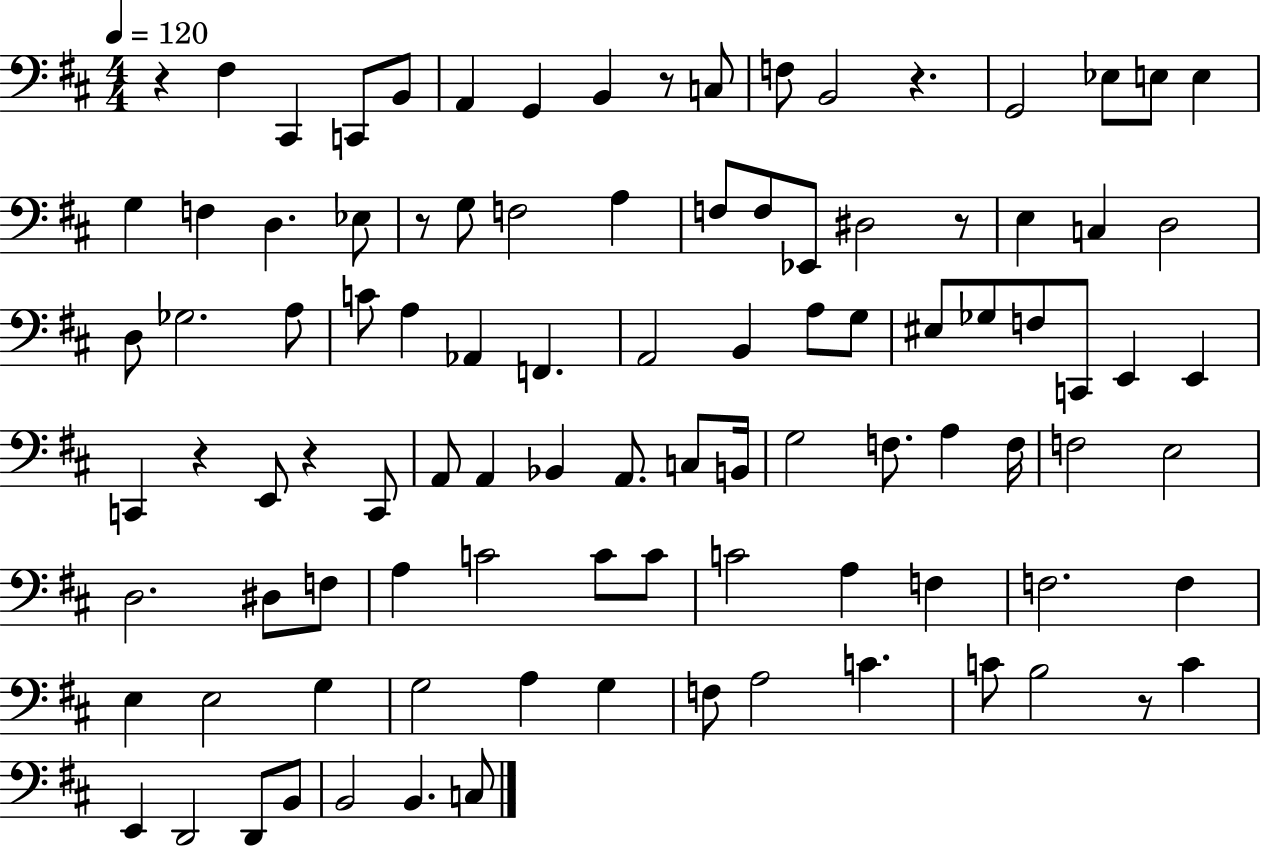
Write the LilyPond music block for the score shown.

{
  \clef bass
  \numericTimeSignature
  \time 4/4
  \key d \major
  \tempo 4 = 120
  r4 fis4 cis,4 c,8 b,8 | a,4 g,4 b,4 r8 c8 | f8 b,2 r4. | g,2 ees8 e8 e4 | \break g4 f4 d4. ees8 | r8 g8 f2 a4 | f8 f8 ees,8 dis2 r8 | e4 c4 d2 | \break d8 ges2. a8 | c'8 a4 aes,4 f,4. | a,2 b,4 a8 g8 | eis8 ges8 f8 c,8 e,4 e,4 | \break c,4 r4 e,8 r4 c,8 | a,8 a,4 bes,4 a,8. c8 b,16 | g2 f8. a4 f16 | f2 e2 | \break d2. dis8 f8 | a4 c'2 c'8 c'8 | c'2 a4 f4 | f2. f4 | \break e4 e2 g4 | g2 a4 g4 | f8 a2 c'4. | c'8 b2 r8 c'4 | \break e,4 d,2 d,8 b,8 | b,2 b,4. c8 | \bar "|."
}